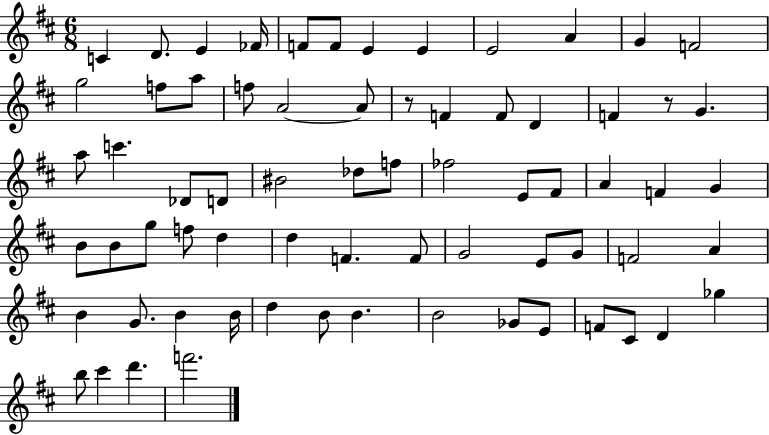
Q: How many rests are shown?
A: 2